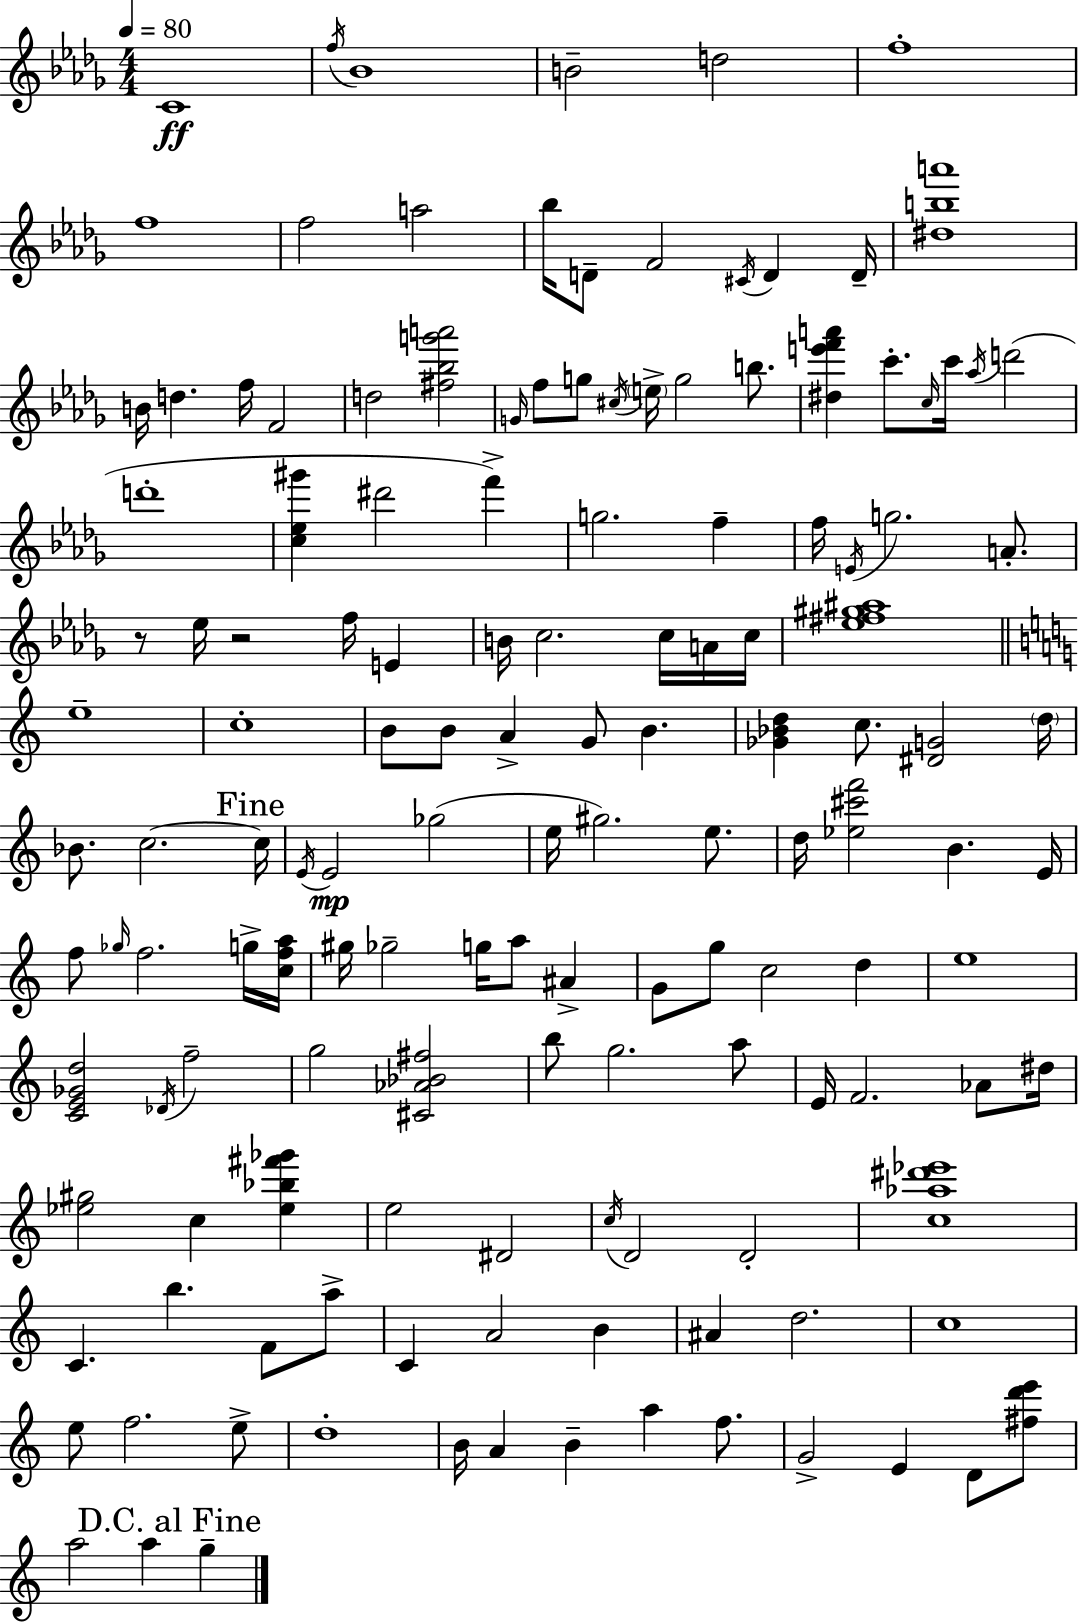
C4/w {F5/s} Bb4/w B4/h D5/h F5/w F5/w F5/h A5/h Bb5/s D4/e F4/h {C#4/s} D4/q D4/s [D#5,B5,A6]/w B4/s D5/q. F5/s F4/h D5/h [F#5,Bb5,G6,A6]/h {G4/s} F5/e G5/e {C#5/s} E5/s G5/h B5/e. [D#5,E6,F6,A6]/q C6/e. {C5/s} C6/s {Ab5/s} D6/h D6/w [C5,Eb5,G#6]/q D#6/h F6/q G5/h. F5/q F5/s {E4/s} G5/h. A4/e. R/e Eb5/s R/h F5/s E4/q B4/s C5/h. C5/s A4/s C5/s [Eb5,F#5,G#5,A#5]/w E5/w C5/w B4/e B4/e A4/q G4/e B4/q. [Gb4,Bb4,D5]/q C5/e. [D#4,G4]/h D5/s Bb4/e. C5/h. C5/s {E4/s} E4/h Gb5/h E5/s G#5/h. E5/e. D5/s [Eb5,C#6,F6]/h B4/q. E4/s F5/e {Gb5/s} F5/h. G5/s [C5,F5,A5]/s G#5/s Gb5/h G5/s A5/e A#4/q G4/e G5/e C5/h D5/q E5/w [C4,E4,Gb4,D5]/h {Db4/s} F5/h G5/h [C#4,Ab4,Bb4,F#5]/h B5/e G5/h. A5/e E4/s F4/h. Ab4/e D#5/s [Eb5,G#5]/h C5/q [Eb5,Bb5,F#6,Gb6]/q E5/h D#4/h {C5/s} D4/h D4/h [C5,Ab5,D#6,Eb6]/w C4/q. B5/q. F4/e A5/e C4/q A4/h B4/q A#4/q D5/h. C5/w E5/e F5/h. E5/e D5/w B4/s A4/q B4/q A5/q F5/e. G4/h E4/q D4/e [F#5,D6,E6]/e A5/h A5/q G5/q